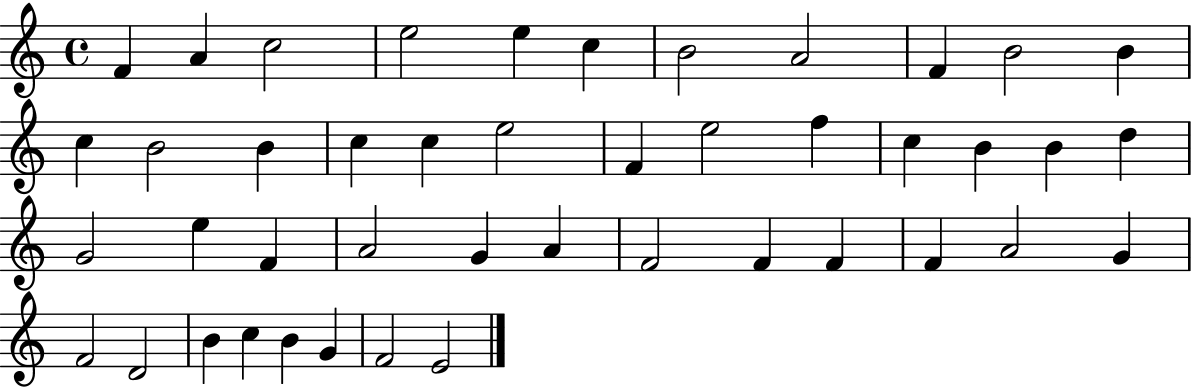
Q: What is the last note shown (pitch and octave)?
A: E4